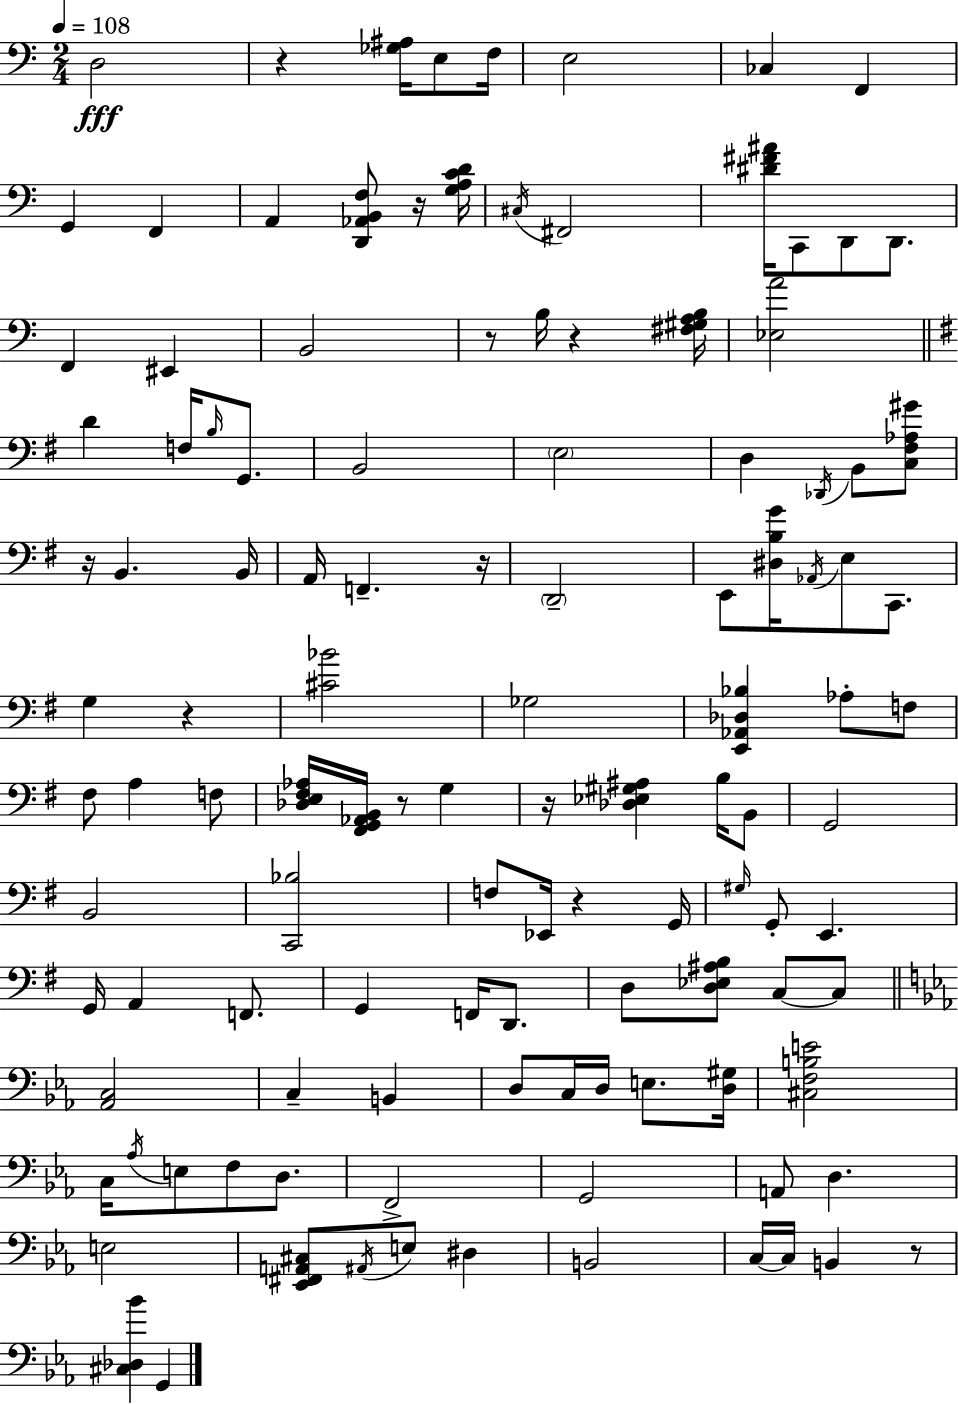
{
  \clef bass
  \numericTimeSignature
  \time 2/4
  \key c \major
  \tempo 4 = 108
  d2\fff | r4 <ges ais>16 e8 f16 | e2 | ces4 f,4 | \break g,4 f,4 | a,4 <d, aes, b, f>8 r16 <g a c' d'>16 | \acciaccatura { cis16 } fis,2 | <dis' fis' ais'>16 c,8 d,8 d,8. | \break f,4 eis,4 | b,2 | r8 b16 r4 <fis gis a b>16 | <ees a'>2 | \break \bar "||" \break \key g \major d'4 f16 \grace { b16 } g,8. | b,2 | \parenthesize e2 | d4 \acciaccatura { des,16 } b,8 <c fis aes gis'>8 | \break r16 b,4. b,16 | a,16 f,4.-- r16 | \parenthesize d,2-- | e,8 <dis b g'>16 \acciaccatura { aes,16 } e8 c,8. | \break g4 r4 | <cis' bes'>2 | ges2 | <e, aes, des bes>4 aes8-. f8 | \break fis8 a4 f8 | <des e fis aes>16 <fis, g, aes, b,>16 r8 g4 | r16 <des ees gis ais>4 b16 b,8 | g,2 | \break b,2 | <c, bes>2 | f8 ees,16 r4 g,16 | \grace { gis16 } g,8-. e,4. | \break g,16 a,4 f,8. | g,4 f,16 d,8. | d8 <d ees ais b>8 c8~ c8 | \bar "||" \break \key c \minor <aes, c>2 | c4-- b,4 | d8 c16 d16 e8. <d gis>16 | <cis f b e'>2 | \break c16 \acciaccatura { aes16 } e8 f8 d8. | f,2-> | g,2 | a,8 d4. | \break e2 | <ees, fis, a, cis>8 \acciaccatura { ais,16 } e8 dis4 | b,2 | c16~ c16 b,4 r8 | \break <cis des bes'>4 g,4 | \bar "|."
}